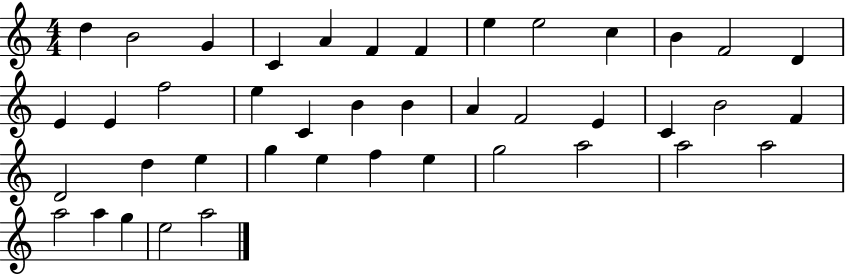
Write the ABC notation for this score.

X:1
T:
M:4/4
L:1/8
K:C
d2 B4 G2 | C2 A2 F2 F2 | e2 e4 c2 | B2 F4 D2 |
E2 E2 f4 | e2 C2 B2 B2 | A2 F4 E2 | C2 B4 F2 |
D4 d2 e2 | g2 e2 f2 e2 | g4 a4 | a4 a4 |
a4 a2 g2 | e4 a4 |]